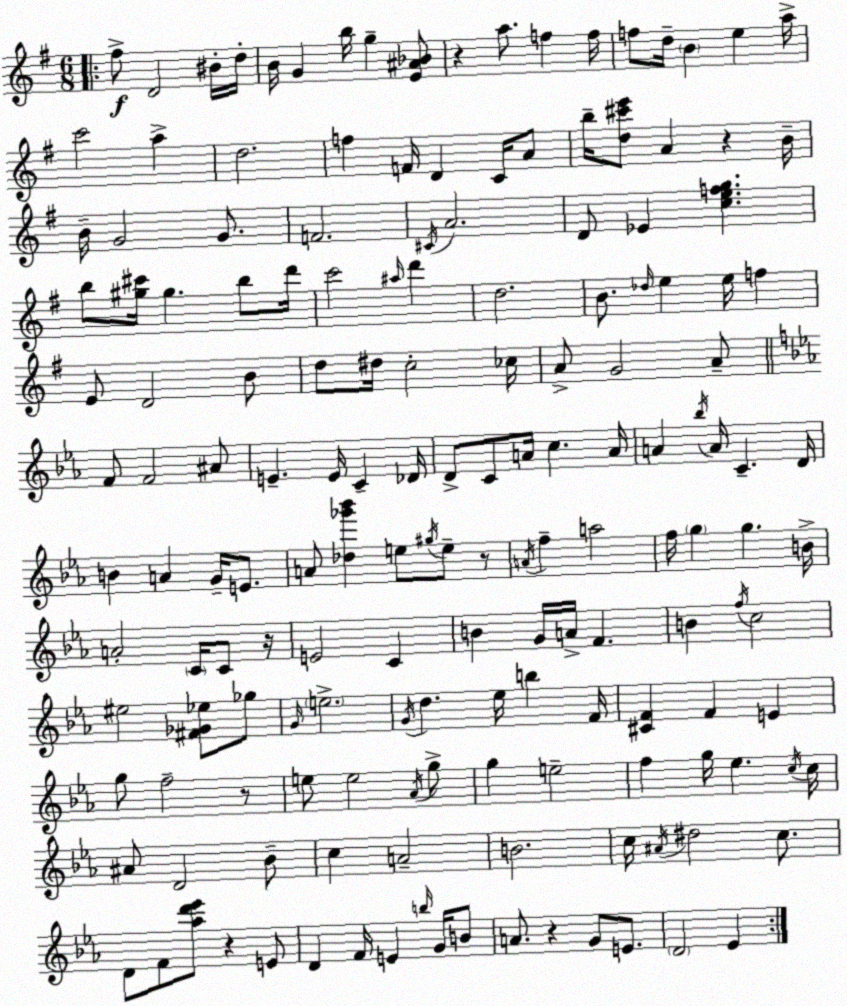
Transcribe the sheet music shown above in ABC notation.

X:1
T:
M:6/8
L:1/8
K:G
|: !f!!accent!f D4 .^B/2 .d/2 | B/2 G2 b/2 !tenuto!g2 [E^A_B] | z2 a3/2 =f2 =f/2 | =f !tenuto!d/2 B2 e2 !accent!a/2 |
c'4 !accent!a2 | d6 | =f2 =F/2 D2 C/2 A | !tenuto!b/2 [d^c'e'] A2 z2 !tenuto!B/2 |
!tenuto!B/2 G4 G3/2 | =F6 | {/^C/2} A6 | D _E2 [c=e=fg]3 |
b [^g^c']/2 ^g3 b d'/2 | c'4 {^a/2} d'2 | d6 | B3/2 {_d/2} e2 e/2 =f2 |
E D4 B | d ^d/2 .c4 _c/2 | !accent!A G4 !tenuto!A ||
K:Eb
F F4 ^A | !tenuto!=E3 =E/2 !tenuto!C2 _D/2 | !accent!D C =A/2 c3 =A/2 | =A2 {/b/2} =A/2 !tenuto!C3 D/2 |
=B2 =A2 !tenuto!G/2 =E3/2 | =A [_d_g'b']2 =e {/^g/2} !tenuto!=e z | {/=A/2} !tenuto!f2 =a4 | f/2 g2 g3 !accent!=B/2 |
.=A4 C/2 C z/2 | =E4 C2 | =B2 G/2 !accent!=A/2 F3 | =B2 {/f/2} c4 |
^e4 [^F_G_e] _g | {G/2} !accent!=e6 | {/G/2} d3 e/2 =b2 F/2 | [^CF]2 F2 =E2 |
g !tenuto!f4 z | =e =e4 {/A/2} !accent!g | g2 !tenuto!=e4 | f2 g/2 e3 {/c/2} c/2 |
^A D4 !tenuto!B | c2 !tenuto!=A4 | =B6 | c/2 {/^A/2} ^d4 c3/2 |
D F [ad'e'] z2 =E | D2 F/2 =E2 {=b/2} G/2 =B | =A3/2 z2 G =E3/2 | D4 E2 :|